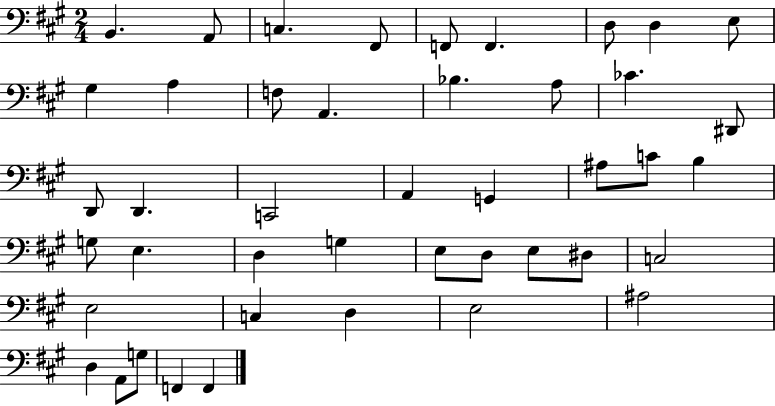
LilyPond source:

{
  \clef bass
  \numericTimeSignature
  \time 2/4
  \key a \major
  b,4. a,8 | c4. fis,8 | f,8 f,4. | d8 d4 e8 | \break gis4 a4 | f8 a,4. | bes4. a8 | ces'4. dis,8 | \break d,8 d,4. | c,2 | a,4 g,4 | ais8 c'8 b4 | \break g8 e4. | d4 g4 | e8 d8 e8 dis8 | c2 | \break e2 | c4 d4 | e2 | ais2 | \break d4 a,8 g8 | f,4 f,4 | \bar "|."
}